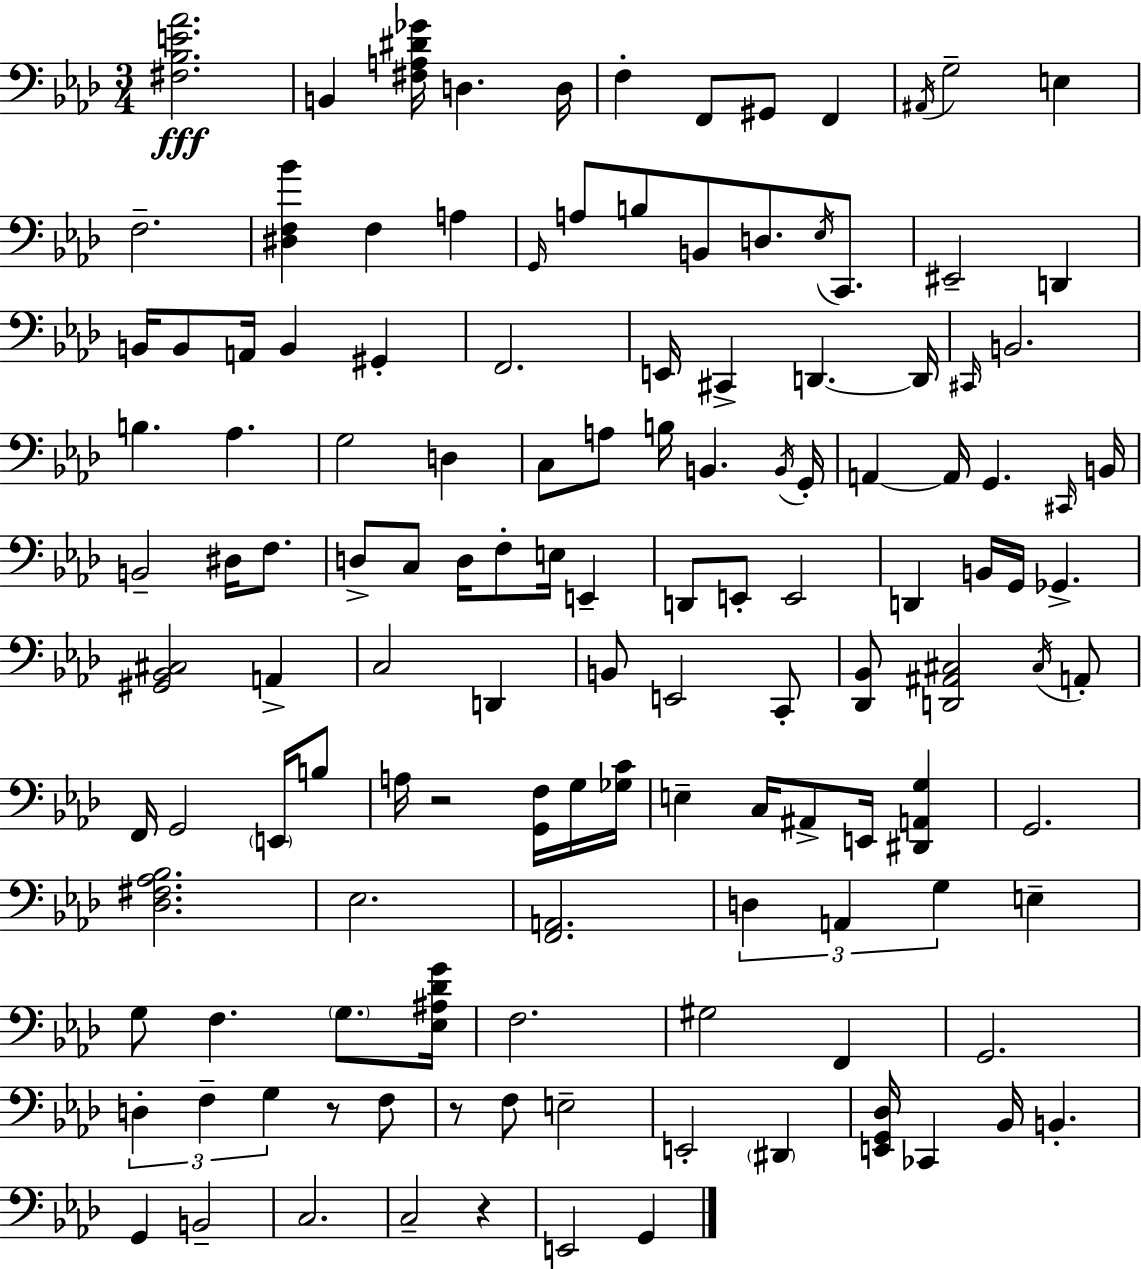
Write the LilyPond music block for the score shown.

{
  \clef bass
  \numericTimeSignature
  \time 3/4
  \key f \minor
  <fis bes e' aes'>2.\fff | b,4 <fis a dis' ges'>16 d4. d16 | f4-. f,8 gis,8 f,4 | \acciaccatura { ais,16 } g2-- e4 | \break f2.-- | <dis f bes'>4 f4 a4 | \grace { g,16 } a8 b8 b,8 d8. \acciaccatura { ees16 } c,8. | eis,2-- d,4 | \break b,16 b,8 a,16 b,4 gis,4-. | f,2. | e,16 cis,4-> d,4.~ d,16 | \grace { cis,16 } b,2. | \break b4. aes4. | g2 d4 | c8 a8 b16 b,4. \acciaccatura { b,16 } g,16-. | a,4~ a,16 g,4. \grace { cis,16 } b,16 | \break b,2-- dis16 f8. | d8-> c8 d16 f8-. e16 e,4-- | d,8 e,8-. e,2 | d,4 b,16 g,16 ges,4.-> | \break <gis, bes, cis>2 a,4-> | c2 d,4 | b,8 e,2 c,8-. | <des, bes,>8 <d, ais, cis>2 \acciaccatura { cis16 } a,8-. | \break f,16 g,2 \parenthesize e,16 b8 | a16 r2 <g, f>16 g16 <ges c'>16 | e4-- c16 ais,8-> e,16 <dis, a, g>4 | g,2. | \break <des fis aes bes>2. | ees2. | <f, a,>2. | \tuplet 3/2 { d4 a,4 g4 } e4-- | \break g8 f4. \parenthesize g8. <ees ais des' g'>16 | f2. | gis2 f,4 | g,2. | \break \tuplet 3/2 { d4-. f4-- g4 } r8 f8 | r8 f8 e2-- | e,2-. \parenthesize dis,4 | <e, g, des>16 ces,4 bes,16 b,4.-. | \break g,4 b,2-- | c2. | c2-- r4 | e,2 g,4 | \break \bar "|."
}